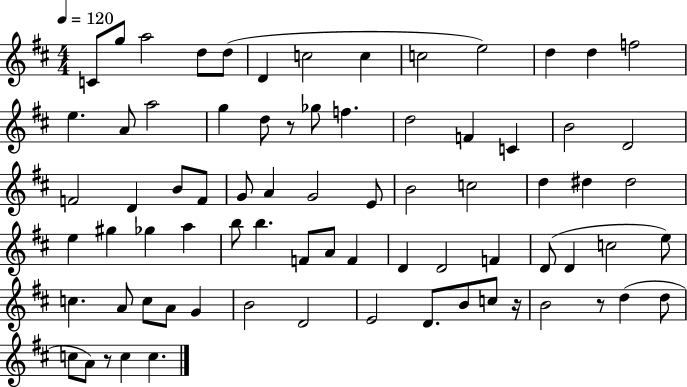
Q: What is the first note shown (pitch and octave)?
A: C4